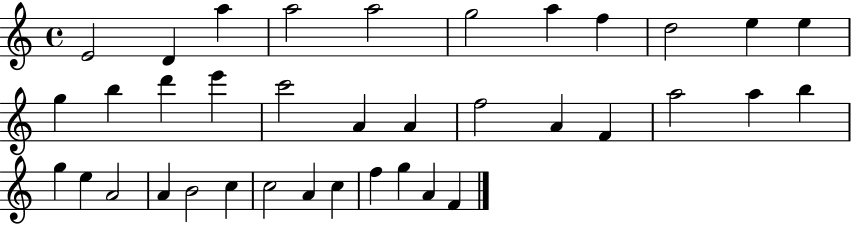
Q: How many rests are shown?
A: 0